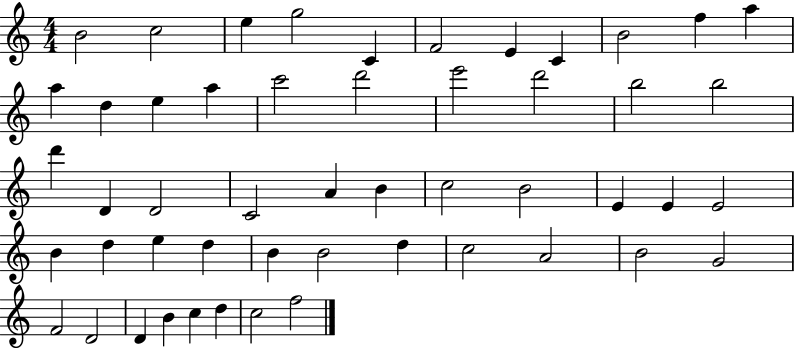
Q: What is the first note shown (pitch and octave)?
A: B4